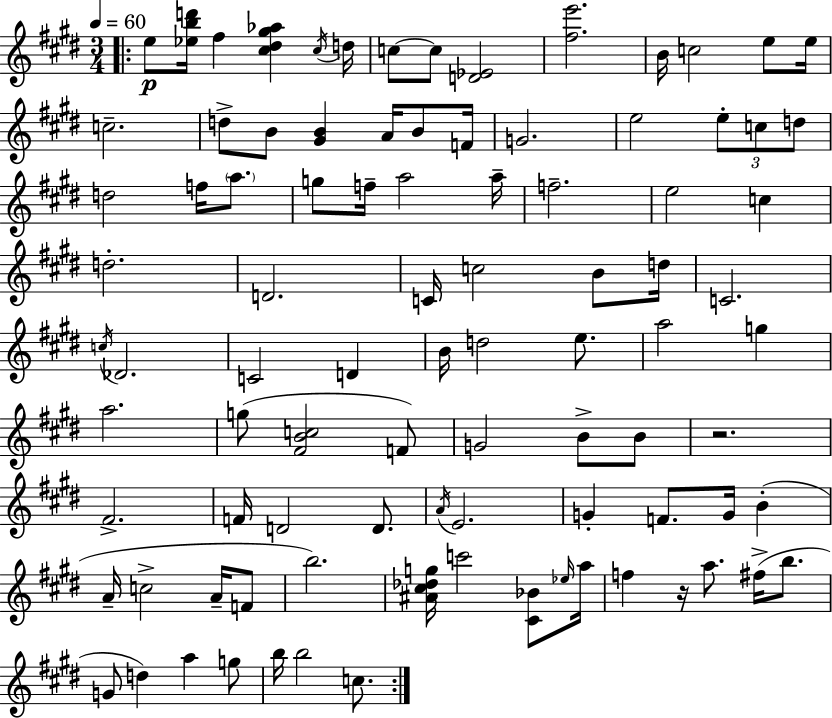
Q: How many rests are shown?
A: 2